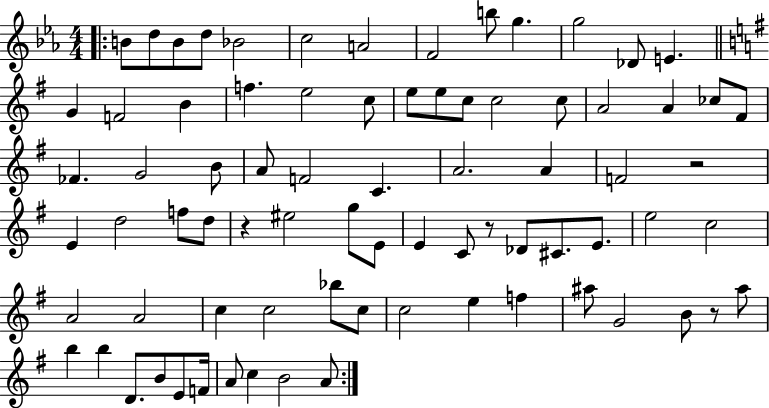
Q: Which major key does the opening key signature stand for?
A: Eb major